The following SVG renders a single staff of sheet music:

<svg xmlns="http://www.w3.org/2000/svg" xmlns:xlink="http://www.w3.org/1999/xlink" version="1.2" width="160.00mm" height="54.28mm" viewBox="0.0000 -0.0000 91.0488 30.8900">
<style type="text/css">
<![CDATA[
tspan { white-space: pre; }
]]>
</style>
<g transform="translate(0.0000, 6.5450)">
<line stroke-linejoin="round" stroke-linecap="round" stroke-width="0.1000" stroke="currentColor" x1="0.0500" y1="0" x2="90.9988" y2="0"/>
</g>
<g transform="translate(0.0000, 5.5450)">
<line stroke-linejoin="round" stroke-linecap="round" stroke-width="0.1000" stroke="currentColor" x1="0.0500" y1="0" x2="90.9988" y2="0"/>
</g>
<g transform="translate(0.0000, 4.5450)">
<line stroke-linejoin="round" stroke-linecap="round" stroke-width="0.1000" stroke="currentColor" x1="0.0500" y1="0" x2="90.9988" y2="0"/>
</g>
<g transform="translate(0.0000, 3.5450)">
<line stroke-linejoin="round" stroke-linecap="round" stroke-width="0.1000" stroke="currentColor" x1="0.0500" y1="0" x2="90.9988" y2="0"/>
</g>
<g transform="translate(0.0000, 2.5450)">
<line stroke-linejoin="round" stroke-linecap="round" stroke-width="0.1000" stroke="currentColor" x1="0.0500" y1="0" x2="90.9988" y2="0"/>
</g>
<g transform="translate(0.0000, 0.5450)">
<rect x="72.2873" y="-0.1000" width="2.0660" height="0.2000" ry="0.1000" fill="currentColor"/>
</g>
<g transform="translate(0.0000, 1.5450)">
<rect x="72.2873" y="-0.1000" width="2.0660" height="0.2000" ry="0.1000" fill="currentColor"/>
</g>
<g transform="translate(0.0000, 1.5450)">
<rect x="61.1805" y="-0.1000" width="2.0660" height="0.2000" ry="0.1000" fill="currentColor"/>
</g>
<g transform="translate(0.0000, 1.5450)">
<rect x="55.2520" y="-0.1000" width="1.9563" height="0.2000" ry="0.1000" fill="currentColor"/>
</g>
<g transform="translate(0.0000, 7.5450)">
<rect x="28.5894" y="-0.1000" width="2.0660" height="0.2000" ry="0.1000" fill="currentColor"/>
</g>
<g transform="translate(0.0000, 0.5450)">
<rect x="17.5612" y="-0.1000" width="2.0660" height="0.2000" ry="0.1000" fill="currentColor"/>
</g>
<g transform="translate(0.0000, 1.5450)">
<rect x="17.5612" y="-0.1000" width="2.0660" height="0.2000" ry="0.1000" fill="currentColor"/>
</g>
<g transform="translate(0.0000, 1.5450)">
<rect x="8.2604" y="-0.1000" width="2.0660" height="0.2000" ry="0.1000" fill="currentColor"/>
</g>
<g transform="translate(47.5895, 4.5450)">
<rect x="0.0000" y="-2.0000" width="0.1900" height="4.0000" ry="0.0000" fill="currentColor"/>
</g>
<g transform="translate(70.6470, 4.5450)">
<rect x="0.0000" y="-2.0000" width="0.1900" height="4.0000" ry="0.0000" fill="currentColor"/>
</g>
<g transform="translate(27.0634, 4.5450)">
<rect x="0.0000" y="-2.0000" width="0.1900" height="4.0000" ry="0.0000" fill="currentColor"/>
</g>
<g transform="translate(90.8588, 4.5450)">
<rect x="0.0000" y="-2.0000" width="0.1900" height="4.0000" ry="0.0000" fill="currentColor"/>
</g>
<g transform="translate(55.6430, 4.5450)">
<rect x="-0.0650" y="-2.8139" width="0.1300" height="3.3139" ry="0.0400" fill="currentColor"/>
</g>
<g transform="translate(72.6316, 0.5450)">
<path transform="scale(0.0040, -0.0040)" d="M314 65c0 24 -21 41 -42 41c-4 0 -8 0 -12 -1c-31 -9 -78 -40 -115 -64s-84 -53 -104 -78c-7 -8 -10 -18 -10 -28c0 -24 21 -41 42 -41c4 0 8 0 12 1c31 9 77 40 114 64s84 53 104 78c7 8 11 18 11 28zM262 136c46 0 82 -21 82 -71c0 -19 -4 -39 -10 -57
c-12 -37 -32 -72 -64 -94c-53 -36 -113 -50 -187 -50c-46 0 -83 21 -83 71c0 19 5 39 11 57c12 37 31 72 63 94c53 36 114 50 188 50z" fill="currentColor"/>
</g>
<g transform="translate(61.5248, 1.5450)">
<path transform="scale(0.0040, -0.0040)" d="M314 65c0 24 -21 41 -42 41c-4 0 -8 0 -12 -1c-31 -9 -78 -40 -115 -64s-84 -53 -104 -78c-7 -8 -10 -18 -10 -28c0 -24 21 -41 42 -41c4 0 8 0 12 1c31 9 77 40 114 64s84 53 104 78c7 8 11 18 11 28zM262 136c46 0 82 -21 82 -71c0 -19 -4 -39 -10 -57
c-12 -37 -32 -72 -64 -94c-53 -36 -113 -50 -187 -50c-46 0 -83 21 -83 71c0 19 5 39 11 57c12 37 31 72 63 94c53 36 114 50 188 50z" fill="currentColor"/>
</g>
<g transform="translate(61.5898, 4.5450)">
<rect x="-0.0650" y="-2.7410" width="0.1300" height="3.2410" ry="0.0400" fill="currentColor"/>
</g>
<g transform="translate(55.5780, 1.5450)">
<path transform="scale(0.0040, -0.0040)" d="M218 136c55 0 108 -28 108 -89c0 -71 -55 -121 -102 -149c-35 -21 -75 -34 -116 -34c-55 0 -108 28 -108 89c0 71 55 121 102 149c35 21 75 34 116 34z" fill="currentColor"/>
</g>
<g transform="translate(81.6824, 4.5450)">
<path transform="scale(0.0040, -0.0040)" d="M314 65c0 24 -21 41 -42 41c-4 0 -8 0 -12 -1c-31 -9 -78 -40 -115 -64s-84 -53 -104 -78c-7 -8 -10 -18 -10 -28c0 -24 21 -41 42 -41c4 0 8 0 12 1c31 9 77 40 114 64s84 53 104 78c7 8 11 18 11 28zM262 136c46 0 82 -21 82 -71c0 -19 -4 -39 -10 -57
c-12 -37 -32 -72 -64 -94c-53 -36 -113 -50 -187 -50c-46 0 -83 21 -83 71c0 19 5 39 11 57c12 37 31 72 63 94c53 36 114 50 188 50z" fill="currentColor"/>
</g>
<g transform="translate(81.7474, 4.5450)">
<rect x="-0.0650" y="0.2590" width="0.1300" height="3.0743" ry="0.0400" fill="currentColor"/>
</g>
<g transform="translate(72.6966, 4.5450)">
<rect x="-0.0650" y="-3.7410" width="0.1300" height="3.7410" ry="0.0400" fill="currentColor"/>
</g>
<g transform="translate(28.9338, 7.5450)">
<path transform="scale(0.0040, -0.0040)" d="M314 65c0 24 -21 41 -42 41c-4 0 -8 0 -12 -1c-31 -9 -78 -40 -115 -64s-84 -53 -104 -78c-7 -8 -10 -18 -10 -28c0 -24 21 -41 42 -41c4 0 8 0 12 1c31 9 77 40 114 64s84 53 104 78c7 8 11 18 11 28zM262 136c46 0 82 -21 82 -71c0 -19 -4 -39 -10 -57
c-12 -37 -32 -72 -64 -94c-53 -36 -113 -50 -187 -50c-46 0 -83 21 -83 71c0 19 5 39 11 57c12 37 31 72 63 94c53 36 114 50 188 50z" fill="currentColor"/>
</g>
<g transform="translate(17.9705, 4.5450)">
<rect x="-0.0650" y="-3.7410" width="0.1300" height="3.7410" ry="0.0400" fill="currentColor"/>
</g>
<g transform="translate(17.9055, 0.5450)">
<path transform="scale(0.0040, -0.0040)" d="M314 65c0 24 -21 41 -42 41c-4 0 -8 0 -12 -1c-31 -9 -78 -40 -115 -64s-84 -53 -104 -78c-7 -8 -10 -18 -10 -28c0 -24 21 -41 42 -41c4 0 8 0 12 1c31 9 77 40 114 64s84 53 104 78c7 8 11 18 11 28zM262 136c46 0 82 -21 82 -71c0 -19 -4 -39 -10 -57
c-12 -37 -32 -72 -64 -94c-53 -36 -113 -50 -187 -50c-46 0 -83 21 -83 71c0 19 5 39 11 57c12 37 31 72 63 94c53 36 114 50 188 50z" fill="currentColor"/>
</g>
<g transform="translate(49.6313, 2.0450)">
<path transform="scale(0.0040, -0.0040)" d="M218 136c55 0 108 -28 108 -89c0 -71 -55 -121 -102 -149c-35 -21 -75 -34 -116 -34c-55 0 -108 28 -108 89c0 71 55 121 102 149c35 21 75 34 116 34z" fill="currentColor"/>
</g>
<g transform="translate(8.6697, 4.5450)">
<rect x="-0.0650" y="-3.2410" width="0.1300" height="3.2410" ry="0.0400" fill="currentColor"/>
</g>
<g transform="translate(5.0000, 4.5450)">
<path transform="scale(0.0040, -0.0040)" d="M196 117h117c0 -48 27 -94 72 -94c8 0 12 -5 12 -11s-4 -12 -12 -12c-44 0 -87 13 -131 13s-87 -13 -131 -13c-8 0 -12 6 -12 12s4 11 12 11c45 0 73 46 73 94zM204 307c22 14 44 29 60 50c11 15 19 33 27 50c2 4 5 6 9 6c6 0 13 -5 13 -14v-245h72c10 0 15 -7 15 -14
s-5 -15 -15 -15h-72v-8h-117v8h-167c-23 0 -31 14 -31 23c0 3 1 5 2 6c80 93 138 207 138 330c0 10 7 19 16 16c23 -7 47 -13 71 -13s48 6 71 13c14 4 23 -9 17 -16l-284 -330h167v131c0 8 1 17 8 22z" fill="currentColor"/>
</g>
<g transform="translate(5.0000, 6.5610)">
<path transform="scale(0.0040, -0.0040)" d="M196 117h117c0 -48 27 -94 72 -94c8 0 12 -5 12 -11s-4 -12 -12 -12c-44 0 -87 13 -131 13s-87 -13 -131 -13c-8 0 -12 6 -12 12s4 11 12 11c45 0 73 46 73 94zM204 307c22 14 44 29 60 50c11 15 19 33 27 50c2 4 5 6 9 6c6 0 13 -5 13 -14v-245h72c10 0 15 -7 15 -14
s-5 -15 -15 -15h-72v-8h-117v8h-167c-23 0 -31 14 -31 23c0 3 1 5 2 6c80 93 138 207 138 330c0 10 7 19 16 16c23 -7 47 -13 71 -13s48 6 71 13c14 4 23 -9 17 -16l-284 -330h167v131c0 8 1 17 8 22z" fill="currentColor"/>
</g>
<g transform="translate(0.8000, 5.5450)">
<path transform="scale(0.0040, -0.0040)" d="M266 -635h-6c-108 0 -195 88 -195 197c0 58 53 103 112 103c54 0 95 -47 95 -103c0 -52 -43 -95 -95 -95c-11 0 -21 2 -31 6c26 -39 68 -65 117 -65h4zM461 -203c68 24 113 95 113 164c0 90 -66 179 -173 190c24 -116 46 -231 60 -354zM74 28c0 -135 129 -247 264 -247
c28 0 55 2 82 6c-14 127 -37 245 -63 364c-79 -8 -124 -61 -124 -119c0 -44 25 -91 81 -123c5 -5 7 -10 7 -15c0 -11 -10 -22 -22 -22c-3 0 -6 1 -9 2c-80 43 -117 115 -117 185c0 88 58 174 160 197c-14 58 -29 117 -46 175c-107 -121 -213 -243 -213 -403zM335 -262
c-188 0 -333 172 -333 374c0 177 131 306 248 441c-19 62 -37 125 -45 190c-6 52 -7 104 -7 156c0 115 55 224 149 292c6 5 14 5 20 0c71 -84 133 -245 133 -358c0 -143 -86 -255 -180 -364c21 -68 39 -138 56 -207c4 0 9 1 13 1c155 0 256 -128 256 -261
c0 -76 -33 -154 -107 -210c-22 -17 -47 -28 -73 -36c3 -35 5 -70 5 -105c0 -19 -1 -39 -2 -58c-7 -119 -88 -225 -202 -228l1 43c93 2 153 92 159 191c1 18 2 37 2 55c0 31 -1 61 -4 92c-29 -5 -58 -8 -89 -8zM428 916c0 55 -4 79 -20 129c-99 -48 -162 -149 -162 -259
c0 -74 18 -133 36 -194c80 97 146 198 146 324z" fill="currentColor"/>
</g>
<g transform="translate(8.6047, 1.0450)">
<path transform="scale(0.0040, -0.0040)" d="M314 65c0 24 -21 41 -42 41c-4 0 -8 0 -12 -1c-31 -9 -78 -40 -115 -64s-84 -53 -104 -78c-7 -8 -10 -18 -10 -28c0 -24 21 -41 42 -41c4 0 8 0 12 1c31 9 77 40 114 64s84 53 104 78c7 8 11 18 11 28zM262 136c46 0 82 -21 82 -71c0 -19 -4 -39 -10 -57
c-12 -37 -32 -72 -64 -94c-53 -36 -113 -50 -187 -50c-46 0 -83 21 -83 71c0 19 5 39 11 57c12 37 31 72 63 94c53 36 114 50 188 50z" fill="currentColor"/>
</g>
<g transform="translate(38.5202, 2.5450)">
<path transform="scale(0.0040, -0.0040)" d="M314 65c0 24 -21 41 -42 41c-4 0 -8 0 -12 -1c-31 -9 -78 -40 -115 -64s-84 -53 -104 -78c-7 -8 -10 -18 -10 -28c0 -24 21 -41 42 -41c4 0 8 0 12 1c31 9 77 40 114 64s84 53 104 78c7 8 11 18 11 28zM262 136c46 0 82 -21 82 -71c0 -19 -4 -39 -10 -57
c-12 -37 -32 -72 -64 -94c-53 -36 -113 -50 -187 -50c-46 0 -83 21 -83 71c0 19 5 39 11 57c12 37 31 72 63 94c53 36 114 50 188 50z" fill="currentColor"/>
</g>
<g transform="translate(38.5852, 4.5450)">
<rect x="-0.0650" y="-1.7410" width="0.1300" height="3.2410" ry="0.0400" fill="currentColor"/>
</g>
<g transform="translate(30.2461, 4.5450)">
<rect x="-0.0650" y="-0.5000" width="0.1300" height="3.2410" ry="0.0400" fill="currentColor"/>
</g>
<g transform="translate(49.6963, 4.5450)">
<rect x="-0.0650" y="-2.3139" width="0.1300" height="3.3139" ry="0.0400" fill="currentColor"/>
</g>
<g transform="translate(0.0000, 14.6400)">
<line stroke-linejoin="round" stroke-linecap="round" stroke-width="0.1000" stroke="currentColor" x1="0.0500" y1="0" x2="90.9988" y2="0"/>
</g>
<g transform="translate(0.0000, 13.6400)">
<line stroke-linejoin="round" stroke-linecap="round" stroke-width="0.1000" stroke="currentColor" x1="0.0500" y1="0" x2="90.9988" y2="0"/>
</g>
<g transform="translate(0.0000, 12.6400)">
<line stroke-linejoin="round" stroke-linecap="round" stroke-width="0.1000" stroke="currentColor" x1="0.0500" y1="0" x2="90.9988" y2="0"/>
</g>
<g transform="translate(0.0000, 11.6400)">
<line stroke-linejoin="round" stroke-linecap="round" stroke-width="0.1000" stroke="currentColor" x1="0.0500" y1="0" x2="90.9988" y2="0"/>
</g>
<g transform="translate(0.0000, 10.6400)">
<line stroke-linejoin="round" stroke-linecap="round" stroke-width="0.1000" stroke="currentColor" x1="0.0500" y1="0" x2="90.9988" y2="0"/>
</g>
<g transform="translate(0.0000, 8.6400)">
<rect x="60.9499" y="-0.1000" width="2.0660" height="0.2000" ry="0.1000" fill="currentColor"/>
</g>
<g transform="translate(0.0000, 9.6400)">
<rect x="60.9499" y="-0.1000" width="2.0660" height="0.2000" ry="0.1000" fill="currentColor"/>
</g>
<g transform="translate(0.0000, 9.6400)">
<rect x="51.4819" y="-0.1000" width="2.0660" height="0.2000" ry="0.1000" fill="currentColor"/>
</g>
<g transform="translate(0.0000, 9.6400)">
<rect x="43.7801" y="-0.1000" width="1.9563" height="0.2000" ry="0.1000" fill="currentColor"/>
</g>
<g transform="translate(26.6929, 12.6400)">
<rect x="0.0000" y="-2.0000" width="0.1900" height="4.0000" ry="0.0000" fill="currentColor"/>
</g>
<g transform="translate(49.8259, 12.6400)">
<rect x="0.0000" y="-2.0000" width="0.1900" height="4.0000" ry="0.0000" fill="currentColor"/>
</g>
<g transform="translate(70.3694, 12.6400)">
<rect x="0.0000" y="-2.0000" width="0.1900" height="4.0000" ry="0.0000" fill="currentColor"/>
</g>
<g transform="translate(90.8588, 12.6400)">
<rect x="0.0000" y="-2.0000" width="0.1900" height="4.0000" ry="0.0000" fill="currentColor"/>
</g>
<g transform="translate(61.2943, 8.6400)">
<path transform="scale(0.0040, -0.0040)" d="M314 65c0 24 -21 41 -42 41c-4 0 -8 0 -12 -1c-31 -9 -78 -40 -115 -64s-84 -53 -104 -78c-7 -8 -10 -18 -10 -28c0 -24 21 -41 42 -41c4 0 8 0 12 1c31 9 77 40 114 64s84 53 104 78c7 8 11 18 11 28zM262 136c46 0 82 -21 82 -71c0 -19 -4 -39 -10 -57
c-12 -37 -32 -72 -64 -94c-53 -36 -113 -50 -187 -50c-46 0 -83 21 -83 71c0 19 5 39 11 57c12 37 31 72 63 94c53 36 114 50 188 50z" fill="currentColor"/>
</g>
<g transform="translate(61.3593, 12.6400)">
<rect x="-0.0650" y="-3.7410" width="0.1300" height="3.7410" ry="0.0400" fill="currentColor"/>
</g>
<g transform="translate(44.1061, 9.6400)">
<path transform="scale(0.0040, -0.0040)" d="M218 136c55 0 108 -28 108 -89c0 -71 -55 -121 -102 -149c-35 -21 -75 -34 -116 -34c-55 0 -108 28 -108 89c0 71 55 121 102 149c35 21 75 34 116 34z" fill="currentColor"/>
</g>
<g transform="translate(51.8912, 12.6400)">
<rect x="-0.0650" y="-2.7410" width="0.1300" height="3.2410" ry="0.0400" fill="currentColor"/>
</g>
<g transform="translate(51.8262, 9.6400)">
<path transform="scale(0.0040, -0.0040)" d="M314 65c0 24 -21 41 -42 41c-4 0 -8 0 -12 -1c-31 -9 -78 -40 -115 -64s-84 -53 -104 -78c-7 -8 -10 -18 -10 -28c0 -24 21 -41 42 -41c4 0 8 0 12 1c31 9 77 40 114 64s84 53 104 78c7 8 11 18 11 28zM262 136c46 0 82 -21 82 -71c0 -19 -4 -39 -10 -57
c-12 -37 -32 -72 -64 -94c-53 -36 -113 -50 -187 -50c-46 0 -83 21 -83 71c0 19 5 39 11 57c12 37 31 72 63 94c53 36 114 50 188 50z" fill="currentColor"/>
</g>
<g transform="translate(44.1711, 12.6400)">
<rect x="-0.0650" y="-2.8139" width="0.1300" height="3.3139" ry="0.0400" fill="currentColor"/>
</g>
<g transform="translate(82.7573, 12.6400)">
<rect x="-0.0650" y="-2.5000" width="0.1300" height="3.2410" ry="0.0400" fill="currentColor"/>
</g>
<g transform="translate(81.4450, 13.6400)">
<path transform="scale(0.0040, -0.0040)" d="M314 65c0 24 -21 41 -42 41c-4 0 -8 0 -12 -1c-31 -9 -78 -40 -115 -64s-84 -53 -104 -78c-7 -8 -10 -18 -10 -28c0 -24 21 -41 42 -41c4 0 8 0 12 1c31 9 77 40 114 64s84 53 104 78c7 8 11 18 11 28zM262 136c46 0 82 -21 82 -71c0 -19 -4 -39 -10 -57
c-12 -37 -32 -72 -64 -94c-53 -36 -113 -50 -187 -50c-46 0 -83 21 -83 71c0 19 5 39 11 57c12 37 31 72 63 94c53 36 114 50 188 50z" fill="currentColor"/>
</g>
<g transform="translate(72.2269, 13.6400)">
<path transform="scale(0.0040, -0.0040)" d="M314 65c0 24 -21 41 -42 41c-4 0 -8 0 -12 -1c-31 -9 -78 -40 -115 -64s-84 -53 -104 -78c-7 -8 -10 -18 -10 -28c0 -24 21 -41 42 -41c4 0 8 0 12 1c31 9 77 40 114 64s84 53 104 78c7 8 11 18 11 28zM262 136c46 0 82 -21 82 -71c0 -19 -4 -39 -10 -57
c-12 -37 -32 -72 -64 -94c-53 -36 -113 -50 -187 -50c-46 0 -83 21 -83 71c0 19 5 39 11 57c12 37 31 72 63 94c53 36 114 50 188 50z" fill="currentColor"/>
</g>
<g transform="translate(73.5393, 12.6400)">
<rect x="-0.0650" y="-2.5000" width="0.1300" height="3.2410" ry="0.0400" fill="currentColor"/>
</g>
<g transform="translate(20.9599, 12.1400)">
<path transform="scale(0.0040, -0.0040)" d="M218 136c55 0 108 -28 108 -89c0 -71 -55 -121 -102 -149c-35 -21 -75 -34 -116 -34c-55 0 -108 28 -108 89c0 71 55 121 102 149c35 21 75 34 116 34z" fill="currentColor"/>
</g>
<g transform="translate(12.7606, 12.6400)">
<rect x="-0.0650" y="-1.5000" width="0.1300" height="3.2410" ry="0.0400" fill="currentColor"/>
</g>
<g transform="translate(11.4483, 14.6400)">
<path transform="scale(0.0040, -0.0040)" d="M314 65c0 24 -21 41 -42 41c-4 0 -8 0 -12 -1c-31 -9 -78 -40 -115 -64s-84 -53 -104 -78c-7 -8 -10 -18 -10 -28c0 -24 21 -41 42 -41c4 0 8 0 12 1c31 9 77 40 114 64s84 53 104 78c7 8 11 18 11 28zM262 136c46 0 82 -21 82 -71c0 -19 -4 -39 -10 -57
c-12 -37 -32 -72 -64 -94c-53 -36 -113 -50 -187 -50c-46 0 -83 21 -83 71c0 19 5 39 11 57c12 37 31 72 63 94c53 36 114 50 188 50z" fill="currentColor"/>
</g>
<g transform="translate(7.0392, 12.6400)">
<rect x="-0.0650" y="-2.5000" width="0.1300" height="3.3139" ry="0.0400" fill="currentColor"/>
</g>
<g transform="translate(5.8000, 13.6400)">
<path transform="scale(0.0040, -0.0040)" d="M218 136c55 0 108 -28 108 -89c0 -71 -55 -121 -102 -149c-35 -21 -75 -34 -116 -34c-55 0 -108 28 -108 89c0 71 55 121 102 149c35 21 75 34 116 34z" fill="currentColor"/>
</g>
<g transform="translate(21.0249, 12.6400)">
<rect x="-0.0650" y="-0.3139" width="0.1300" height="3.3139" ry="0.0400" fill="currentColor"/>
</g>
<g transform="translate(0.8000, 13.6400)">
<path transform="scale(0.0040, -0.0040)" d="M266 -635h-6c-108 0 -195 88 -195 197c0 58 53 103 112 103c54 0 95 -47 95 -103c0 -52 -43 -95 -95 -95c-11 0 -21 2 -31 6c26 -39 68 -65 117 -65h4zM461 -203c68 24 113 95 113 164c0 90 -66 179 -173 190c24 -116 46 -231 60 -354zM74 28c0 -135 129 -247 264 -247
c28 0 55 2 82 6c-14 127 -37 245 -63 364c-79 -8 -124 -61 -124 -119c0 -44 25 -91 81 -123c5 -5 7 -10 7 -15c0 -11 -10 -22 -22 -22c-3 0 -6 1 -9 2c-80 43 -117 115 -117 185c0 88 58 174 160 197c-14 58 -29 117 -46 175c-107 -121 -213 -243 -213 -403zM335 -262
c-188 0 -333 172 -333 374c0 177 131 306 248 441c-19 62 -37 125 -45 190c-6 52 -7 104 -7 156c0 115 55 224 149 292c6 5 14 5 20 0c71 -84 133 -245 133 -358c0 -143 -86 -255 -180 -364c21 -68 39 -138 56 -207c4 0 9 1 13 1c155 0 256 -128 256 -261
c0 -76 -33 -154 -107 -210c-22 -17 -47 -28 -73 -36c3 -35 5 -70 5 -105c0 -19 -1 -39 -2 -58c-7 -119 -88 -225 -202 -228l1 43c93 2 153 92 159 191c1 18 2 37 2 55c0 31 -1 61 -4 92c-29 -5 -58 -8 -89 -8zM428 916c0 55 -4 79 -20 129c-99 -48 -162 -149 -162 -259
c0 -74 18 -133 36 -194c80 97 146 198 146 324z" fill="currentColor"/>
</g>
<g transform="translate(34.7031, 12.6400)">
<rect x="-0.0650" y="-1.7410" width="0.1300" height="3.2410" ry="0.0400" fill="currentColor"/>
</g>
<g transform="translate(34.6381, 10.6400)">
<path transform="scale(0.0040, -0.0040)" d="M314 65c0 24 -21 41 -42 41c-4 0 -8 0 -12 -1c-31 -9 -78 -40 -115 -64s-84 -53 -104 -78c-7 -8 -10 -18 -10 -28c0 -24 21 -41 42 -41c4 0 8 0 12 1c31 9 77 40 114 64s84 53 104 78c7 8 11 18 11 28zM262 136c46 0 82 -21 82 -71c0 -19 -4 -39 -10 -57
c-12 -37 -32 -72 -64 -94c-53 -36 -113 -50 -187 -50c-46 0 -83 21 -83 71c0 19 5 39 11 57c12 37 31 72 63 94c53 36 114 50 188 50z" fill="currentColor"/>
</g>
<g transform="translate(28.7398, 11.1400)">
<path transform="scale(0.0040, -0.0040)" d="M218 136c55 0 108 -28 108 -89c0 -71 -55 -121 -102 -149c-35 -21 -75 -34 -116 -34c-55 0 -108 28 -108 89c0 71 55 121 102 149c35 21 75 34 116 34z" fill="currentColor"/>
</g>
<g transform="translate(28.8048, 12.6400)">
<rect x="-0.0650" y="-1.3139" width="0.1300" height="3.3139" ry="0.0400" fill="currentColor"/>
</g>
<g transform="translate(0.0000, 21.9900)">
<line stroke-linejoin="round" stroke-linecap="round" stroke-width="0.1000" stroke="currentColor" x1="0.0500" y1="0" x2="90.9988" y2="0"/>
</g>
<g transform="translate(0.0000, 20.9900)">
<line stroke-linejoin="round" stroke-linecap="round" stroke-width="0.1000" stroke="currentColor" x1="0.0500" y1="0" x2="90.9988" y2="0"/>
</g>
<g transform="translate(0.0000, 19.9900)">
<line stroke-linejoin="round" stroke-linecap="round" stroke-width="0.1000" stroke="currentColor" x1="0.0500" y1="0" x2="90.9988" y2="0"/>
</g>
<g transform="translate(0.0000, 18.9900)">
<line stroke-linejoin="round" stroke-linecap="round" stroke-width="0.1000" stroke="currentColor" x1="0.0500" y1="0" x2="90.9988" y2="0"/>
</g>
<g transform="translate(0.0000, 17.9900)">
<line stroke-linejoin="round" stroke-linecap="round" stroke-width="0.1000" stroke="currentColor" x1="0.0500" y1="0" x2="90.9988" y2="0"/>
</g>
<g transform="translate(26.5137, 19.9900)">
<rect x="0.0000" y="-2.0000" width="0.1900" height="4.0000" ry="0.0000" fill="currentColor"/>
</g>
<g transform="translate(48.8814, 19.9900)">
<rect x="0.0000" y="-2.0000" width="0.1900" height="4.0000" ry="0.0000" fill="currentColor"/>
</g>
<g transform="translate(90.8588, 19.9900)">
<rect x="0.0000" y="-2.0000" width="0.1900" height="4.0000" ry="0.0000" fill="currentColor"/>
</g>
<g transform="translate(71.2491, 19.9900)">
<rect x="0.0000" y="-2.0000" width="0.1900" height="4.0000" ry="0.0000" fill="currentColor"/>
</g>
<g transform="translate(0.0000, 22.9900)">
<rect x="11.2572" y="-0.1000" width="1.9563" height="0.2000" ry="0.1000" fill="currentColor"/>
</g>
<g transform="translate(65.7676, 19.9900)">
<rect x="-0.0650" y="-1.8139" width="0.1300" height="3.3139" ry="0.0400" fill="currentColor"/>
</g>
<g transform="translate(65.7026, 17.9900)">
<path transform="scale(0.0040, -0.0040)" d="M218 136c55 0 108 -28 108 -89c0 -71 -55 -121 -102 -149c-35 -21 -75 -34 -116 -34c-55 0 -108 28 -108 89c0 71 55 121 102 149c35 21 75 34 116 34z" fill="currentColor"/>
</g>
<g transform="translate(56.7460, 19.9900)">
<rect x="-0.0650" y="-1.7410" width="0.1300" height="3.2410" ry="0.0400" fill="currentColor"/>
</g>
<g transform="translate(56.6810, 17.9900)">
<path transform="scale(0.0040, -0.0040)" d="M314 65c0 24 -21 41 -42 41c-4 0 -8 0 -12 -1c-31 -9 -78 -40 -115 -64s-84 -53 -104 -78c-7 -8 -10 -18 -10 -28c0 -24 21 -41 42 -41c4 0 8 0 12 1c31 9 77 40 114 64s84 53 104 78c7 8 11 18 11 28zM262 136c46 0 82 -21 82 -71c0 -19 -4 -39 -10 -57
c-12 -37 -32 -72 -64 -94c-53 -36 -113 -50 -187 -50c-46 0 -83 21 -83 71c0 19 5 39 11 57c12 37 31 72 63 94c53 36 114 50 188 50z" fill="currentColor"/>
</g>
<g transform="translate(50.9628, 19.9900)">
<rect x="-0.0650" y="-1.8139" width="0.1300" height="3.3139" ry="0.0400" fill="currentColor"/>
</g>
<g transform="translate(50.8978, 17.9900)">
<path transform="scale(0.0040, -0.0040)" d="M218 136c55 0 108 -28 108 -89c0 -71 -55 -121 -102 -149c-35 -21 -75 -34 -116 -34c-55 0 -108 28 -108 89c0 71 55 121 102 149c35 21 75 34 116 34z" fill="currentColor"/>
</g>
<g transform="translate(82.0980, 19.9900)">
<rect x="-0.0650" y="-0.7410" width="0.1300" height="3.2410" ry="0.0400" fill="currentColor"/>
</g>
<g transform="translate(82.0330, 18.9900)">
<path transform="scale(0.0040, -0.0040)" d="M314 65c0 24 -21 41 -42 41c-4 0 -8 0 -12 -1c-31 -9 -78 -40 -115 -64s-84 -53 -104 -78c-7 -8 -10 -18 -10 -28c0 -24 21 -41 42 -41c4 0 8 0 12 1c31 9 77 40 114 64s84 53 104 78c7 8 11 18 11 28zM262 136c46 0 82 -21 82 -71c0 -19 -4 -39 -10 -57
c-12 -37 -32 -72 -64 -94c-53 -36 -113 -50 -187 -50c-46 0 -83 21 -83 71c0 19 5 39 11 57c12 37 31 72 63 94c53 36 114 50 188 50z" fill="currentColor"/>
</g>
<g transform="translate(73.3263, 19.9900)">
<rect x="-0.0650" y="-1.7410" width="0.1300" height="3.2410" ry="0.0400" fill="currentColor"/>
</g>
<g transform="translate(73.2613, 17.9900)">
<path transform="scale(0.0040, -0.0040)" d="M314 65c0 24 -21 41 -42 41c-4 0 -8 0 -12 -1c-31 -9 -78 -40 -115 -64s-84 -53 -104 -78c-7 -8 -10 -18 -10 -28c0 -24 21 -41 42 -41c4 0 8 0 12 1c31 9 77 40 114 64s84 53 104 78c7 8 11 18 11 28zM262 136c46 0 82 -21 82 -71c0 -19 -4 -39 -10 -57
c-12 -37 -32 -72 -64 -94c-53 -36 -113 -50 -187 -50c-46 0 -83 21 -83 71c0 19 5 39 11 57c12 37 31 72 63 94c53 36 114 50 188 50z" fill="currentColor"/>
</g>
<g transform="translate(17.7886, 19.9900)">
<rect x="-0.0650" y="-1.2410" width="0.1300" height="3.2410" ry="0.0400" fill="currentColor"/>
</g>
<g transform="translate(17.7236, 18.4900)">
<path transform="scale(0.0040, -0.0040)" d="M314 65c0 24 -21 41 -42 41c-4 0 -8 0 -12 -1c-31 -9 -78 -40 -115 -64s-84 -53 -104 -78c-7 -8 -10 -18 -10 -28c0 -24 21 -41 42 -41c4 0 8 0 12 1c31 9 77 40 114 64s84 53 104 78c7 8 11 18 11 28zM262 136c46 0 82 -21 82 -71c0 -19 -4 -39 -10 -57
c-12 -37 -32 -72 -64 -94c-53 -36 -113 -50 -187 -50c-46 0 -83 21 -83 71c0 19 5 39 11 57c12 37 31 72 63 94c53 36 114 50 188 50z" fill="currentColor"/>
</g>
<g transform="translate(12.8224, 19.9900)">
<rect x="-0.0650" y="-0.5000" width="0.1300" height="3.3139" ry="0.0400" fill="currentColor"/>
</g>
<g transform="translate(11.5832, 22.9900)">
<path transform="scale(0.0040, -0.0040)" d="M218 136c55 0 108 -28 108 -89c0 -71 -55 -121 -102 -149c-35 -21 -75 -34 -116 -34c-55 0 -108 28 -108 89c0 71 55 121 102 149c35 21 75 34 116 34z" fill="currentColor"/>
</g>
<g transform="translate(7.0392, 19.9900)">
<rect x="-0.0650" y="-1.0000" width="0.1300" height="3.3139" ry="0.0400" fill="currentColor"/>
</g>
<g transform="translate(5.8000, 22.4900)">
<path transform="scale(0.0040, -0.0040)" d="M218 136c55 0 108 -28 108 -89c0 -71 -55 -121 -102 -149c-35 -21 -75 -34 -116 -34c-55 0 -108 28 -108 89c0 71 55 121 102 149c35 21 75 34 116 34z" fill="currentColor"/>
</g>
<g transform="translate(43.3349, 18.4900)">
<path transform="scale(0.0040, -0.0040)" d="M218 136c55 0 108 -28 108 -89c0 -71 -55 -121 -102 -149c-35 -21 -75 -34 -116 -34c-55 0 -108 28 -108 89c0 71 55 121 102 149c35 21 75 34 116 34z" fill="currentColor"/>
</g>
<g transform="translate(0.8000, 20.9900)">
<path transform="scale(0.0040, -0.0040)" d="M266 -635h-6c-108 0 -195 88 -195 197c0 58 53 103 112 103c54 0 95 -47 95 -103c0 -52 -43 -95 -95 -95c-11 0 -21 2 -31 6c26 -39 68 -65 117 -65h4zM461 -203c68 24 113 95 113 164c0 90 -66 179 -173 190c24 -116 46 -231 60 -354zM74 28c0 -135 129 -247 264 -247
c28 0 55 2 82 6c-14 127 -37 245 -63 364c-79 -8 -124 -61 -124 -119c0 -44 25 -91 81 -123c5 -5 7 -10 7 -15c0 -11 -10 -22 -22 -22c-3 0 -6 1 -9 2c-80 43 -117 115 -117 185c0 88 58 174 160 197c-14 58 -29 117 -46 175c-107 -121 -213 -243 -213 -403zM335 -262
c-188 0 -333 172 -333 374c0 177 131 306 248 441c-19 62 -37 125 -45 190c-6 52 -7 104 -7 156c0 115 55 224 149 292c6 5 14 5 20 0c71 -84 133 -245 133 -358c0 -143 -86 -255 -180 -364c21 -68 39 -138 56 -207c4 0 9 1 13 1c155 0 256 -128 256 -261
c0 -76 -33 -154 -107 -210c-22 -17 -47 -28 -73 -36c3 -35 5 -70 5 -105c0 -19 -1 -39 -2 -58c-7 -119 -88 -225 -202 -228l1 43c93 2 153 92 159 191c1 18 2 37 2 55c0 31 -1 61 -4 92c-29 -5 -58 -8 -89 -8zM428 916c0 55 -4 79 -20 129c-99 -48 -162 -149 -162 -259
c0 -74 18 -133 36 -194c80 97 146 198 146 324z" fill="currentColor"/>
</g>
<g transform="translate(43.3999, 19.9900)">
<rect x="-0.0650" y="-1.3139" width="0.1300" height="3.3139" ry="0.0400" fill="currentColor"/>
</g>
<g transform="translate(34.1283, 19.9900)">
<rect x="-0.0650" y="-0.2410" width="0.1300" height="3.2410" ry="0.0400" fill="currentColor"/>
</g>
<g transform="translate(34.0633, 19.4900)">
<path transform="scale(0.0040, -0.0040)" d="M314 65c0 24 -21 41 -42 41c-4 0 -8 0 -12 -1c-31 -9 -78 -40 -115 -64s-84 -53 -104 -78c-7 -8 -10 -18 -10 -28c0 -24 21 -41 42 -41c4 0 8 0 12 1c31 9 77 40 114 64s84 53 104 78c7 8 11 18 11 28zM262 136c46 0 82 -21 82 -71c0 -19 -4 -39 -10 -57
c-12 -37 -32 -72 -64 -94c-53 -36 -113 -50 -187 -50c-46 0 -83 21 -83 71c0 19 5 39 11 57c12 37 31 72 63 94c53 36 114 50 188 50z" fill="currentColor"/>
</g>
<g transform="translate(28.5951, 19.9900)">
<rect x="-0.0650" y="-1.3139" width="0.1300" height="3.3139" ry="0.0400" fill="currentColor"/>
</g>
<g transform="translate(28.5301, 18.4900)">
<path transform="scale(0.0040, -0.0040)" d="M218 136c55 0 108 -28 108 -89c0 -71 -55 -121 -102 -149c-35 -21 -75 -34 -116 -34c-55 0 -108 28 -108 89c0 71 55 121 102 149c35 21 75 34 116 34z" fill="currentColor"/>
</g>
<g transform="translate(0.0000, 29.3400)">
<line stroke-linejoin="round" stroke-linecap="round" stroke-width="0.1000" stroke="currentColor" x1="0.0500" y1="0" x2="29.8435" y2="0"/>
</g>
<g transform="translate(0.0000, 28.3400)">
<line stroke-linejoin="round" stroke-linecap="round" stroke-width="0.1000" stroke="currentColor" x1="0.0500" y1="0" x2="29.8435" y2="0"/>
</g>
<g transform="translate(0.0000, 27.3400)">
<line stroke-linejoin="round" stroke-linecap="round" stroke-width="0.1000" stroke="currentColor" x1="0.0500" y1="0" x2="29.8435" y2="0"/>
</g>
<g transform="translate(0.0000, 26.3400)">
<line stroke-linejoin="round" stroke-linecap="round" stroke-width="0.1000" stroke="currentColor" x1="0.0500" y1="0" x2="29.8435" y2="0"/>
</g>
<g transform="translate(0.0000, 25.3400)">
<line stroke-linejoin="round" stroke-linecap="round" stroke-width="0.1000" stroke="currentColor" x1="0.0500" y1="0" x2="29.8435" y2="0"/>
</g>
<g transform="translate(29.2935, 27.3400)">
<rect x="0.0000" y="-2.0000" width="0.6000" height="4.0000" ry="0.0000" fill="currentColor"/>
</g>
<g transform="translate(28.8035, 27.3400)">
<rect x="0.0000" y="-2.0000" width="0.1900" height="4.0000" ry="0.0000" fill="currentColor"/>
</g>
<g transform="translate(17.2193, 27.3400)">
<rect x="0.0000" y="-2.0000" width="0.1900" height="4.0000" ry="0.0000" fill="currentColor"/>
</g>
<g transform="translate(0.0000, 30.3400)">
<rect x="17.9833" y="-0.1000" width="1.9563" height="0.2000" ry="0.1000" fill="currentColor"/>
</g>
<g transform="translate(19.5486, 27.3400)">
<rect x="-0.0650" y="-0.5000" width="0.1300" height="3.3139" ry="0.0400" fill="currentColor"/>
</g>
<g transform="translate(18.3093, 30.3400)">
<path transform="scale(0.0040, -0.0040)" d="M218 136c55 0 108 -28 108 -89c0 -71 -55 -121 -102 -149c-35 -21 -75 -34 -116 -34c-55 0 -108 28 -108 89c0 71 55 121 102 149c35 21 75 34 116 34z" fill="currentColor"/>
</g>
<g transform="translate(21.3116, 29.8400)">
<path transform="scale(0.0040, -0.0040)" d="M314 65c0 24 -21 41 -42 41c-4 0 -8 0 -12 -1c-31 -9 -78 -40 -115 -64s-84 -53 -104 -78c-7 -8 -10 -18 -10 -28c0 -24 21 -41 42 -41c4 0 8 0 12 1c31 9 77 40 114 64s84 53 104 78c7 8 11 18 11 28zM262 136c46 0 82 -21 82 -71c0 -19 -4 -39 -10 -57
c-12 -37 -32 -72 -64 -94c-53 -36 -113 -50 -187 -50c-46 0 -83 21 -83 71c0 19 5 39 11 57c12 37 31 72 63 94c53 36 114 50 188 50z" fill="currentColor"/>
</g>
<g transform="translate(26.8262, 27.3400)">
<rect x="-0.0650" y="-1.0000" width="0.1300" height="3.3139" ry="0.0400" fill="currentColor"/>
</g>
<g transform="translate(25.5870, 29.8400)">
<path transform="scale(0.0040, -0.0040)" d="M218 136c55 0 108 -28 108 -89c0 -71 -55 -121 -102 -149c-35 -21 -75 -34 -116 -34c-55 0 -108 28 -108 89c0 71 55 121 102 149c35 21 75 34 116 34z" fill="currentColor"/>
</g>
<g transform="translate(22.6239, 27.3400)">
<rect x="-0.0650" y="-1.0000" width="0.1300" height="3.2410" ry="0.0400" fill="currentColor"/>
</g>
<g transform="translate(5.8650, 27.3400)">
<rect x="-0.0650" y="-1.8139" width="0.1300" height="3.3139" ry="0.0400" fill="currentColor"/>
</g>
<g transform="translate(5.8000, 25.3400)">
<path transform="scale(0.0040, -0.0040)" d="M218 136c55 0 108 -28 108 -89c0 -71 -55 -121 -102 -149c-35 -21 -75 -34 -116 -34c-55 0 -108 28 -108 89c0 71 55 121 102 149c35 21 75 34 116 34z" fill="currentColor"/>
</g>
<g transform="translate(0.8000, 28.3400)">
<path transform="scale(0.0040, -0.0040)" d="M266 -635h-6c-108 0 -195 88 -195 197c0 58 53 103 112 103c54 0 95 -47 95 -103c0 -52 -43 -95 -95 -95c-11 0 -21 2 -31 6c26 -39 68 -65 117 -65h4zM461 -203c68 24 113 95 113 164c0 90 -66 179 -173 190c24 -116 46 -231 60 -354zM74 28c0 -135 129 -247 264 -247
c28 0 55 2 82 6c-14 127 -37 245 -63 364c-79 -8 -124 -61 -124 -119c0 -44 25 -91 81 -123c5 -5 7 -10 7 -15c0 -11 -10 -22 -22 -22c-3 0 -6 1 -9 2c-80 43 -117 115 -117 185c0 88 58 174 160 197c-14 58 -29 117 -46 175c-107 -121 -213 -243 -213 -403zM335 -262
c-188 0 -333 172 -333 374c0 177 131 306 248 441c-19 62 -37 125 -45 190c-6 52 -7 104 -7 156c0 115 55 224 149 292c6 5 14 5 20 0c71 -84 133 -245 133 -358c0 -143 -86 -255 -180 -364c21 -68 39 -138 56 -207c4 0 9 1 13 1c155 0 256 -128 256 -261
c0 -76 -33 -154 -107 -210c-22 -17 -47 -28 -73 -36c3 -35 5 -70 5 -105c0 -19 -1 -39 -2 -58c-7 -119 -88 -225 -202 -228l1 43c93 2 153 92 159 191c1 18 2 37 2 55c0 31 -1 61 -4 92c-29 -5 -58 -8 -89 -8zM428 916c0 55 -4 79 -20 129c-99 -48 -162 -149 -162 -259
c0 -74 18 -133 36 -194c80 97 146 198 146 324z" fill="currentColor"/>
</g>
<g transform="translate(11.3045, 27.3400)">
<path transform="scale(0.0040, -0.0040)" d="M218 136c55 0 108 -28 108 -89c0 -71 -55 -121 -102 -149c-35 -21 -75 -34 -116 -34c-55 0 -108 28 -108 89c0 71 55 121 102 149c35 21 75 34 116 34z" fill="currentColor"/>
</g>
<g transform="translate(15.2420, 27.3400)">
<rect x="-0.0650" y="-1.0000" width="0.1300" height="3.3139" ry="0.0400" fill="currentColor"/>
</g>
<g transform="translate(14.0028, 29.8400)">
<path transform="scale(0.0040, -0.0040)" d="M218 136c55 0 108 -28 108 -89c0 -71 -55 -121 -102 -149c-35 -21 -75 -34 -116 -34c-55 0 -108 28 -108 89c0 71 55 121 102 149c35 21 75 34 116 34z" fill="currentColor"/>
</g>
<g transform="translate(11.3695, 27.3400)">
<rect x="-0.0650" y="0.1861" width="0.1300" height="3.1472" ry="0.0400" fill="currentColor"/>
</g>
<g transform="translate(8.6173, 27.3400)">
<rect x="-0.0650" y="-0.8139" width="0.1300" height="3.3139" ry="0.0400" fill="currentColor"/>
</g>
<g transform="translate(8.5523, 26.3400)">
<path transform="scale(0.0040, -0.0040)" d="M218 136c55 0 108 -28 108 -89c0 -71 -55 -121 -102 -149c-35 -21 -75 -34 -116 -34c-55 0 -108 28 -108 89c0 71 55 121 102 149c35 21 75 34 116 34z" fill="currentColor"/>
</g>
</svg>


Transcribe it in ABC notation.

X:1
T:
M:4/4
L:1/8
K:C
b4 c'4 | C4 f4 | g2 a2 a4 | c'4 B4 |
G2 E4 c2 | e2 f4 a2 | a4 c'4 | G4 G4 |
D2 C2 e4 | e2 c4 e2 | f2 f4 f2 | f4 d4 |
f2 d2 B2 D2 | C2 D4 D2 |]